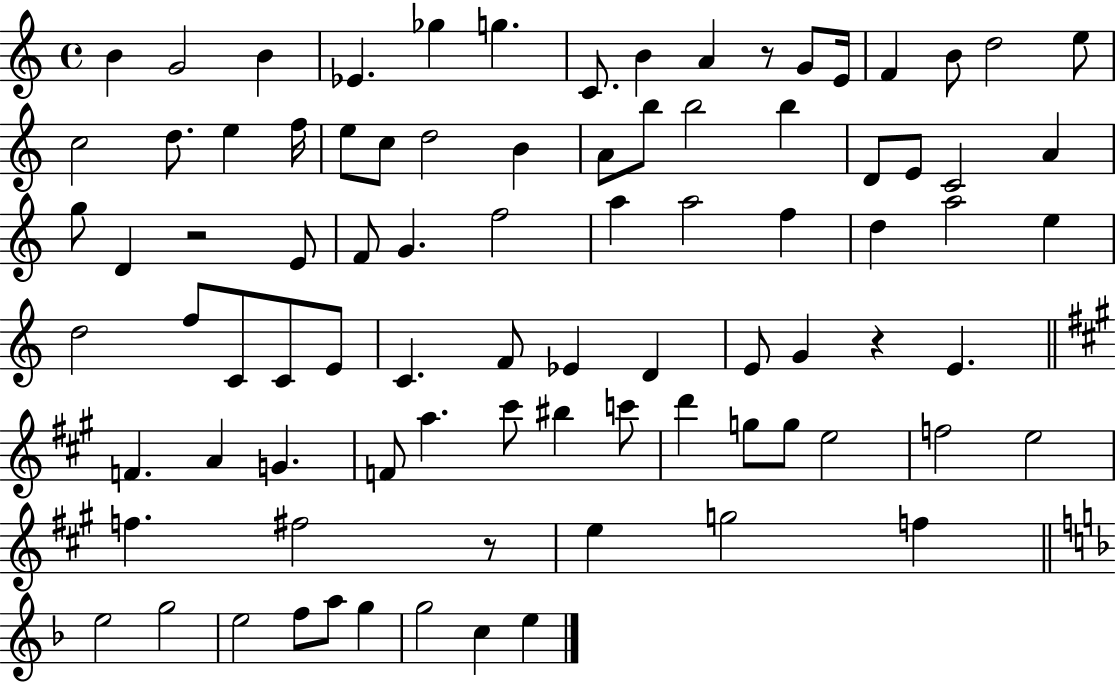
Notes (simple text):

B4/q G4/h B4/q Eb4/q. Gb5/q G5/q. C4/e. B4/q A4/q R/e G4/e E4/s F4/q B4/e D5/h E5/e C5/h D5/e. E5/q F5/s E5/e C5/e D5/h B4/q A4/e B5/e B5/h B5/q D4/e E4/e C4/h A4/q G5/e D4/q R/h E4/e F4/e G4/q. F5/h A5/q A5/h F5/q D5/q A5/h E5/q D5/h F5/e C4/e C4/e E4/e C4/q. F4/e Eb4/q D4/q E4/e G4/q R/q E4/q. F4/q. A4/q G4/q. F4/e A5/q. C#6/e B#5/q C6/e D6/q G5/e G5/e E5/h F5/h E5/h F5/q. F#5/h R/e E5/q G5/h F5/q E5/h G5/h E5/h F5/e A5/e G5/q G5/h C5/q E5/q